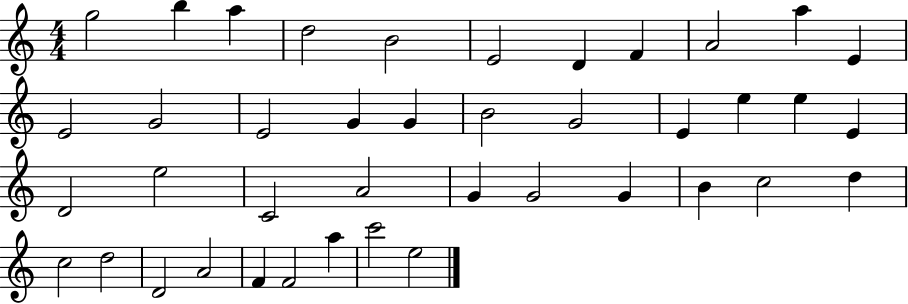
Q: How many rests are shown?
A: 0